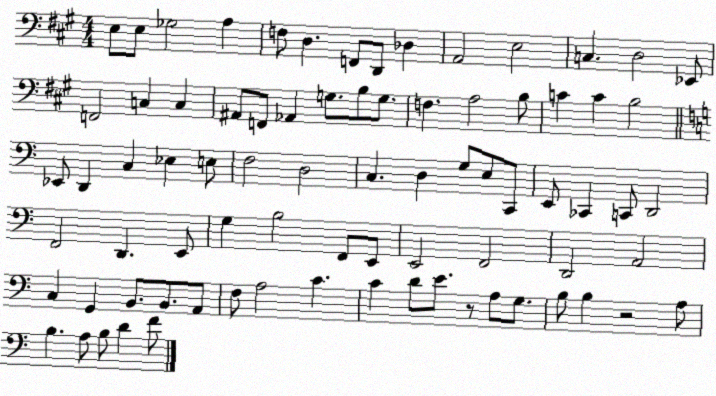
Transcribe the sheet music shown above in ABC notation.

X:1
T:
M:4/4
L:1/8
K:A clef=bass
E, E, _G,4 A,2 | =F, D,3 =F,, D,, _D,2 | A,,4 E,4 | =C,3 D,4 _E,, |
=F,,4 =C,2 =C,2 | ^A,, =F,, _A,,2 =G,3/2 B, =G,3/2 | =F,3 A,4 B, | =C2 =C2 B,4 ||
K:Am clef=bass
_E,, D,,2 C,2 _E,2 =E, | F,4 D,4 | C,3 D,2 G, E, C,, | E,, _C,,2 =C,, D,,4 |
F,,4 D,,3 E,, | G,2 B,4 F,, E,, | E,,4 F,,4 | D,,4 A,,4 |
C,2 G,,2 B,,3/2 B,,3/2 A,, | F, A,4 C3 | C2 D E3/2 z A, G,3/2 | B, B,2 z4 A, |
B,3 A, B, D2 F |]